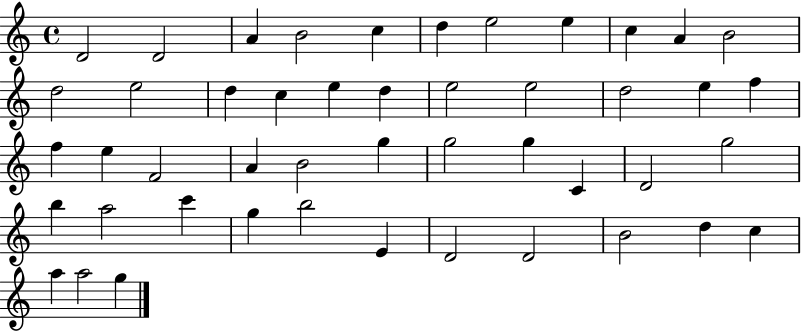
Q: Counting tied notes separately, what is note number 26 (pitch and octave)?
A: A4